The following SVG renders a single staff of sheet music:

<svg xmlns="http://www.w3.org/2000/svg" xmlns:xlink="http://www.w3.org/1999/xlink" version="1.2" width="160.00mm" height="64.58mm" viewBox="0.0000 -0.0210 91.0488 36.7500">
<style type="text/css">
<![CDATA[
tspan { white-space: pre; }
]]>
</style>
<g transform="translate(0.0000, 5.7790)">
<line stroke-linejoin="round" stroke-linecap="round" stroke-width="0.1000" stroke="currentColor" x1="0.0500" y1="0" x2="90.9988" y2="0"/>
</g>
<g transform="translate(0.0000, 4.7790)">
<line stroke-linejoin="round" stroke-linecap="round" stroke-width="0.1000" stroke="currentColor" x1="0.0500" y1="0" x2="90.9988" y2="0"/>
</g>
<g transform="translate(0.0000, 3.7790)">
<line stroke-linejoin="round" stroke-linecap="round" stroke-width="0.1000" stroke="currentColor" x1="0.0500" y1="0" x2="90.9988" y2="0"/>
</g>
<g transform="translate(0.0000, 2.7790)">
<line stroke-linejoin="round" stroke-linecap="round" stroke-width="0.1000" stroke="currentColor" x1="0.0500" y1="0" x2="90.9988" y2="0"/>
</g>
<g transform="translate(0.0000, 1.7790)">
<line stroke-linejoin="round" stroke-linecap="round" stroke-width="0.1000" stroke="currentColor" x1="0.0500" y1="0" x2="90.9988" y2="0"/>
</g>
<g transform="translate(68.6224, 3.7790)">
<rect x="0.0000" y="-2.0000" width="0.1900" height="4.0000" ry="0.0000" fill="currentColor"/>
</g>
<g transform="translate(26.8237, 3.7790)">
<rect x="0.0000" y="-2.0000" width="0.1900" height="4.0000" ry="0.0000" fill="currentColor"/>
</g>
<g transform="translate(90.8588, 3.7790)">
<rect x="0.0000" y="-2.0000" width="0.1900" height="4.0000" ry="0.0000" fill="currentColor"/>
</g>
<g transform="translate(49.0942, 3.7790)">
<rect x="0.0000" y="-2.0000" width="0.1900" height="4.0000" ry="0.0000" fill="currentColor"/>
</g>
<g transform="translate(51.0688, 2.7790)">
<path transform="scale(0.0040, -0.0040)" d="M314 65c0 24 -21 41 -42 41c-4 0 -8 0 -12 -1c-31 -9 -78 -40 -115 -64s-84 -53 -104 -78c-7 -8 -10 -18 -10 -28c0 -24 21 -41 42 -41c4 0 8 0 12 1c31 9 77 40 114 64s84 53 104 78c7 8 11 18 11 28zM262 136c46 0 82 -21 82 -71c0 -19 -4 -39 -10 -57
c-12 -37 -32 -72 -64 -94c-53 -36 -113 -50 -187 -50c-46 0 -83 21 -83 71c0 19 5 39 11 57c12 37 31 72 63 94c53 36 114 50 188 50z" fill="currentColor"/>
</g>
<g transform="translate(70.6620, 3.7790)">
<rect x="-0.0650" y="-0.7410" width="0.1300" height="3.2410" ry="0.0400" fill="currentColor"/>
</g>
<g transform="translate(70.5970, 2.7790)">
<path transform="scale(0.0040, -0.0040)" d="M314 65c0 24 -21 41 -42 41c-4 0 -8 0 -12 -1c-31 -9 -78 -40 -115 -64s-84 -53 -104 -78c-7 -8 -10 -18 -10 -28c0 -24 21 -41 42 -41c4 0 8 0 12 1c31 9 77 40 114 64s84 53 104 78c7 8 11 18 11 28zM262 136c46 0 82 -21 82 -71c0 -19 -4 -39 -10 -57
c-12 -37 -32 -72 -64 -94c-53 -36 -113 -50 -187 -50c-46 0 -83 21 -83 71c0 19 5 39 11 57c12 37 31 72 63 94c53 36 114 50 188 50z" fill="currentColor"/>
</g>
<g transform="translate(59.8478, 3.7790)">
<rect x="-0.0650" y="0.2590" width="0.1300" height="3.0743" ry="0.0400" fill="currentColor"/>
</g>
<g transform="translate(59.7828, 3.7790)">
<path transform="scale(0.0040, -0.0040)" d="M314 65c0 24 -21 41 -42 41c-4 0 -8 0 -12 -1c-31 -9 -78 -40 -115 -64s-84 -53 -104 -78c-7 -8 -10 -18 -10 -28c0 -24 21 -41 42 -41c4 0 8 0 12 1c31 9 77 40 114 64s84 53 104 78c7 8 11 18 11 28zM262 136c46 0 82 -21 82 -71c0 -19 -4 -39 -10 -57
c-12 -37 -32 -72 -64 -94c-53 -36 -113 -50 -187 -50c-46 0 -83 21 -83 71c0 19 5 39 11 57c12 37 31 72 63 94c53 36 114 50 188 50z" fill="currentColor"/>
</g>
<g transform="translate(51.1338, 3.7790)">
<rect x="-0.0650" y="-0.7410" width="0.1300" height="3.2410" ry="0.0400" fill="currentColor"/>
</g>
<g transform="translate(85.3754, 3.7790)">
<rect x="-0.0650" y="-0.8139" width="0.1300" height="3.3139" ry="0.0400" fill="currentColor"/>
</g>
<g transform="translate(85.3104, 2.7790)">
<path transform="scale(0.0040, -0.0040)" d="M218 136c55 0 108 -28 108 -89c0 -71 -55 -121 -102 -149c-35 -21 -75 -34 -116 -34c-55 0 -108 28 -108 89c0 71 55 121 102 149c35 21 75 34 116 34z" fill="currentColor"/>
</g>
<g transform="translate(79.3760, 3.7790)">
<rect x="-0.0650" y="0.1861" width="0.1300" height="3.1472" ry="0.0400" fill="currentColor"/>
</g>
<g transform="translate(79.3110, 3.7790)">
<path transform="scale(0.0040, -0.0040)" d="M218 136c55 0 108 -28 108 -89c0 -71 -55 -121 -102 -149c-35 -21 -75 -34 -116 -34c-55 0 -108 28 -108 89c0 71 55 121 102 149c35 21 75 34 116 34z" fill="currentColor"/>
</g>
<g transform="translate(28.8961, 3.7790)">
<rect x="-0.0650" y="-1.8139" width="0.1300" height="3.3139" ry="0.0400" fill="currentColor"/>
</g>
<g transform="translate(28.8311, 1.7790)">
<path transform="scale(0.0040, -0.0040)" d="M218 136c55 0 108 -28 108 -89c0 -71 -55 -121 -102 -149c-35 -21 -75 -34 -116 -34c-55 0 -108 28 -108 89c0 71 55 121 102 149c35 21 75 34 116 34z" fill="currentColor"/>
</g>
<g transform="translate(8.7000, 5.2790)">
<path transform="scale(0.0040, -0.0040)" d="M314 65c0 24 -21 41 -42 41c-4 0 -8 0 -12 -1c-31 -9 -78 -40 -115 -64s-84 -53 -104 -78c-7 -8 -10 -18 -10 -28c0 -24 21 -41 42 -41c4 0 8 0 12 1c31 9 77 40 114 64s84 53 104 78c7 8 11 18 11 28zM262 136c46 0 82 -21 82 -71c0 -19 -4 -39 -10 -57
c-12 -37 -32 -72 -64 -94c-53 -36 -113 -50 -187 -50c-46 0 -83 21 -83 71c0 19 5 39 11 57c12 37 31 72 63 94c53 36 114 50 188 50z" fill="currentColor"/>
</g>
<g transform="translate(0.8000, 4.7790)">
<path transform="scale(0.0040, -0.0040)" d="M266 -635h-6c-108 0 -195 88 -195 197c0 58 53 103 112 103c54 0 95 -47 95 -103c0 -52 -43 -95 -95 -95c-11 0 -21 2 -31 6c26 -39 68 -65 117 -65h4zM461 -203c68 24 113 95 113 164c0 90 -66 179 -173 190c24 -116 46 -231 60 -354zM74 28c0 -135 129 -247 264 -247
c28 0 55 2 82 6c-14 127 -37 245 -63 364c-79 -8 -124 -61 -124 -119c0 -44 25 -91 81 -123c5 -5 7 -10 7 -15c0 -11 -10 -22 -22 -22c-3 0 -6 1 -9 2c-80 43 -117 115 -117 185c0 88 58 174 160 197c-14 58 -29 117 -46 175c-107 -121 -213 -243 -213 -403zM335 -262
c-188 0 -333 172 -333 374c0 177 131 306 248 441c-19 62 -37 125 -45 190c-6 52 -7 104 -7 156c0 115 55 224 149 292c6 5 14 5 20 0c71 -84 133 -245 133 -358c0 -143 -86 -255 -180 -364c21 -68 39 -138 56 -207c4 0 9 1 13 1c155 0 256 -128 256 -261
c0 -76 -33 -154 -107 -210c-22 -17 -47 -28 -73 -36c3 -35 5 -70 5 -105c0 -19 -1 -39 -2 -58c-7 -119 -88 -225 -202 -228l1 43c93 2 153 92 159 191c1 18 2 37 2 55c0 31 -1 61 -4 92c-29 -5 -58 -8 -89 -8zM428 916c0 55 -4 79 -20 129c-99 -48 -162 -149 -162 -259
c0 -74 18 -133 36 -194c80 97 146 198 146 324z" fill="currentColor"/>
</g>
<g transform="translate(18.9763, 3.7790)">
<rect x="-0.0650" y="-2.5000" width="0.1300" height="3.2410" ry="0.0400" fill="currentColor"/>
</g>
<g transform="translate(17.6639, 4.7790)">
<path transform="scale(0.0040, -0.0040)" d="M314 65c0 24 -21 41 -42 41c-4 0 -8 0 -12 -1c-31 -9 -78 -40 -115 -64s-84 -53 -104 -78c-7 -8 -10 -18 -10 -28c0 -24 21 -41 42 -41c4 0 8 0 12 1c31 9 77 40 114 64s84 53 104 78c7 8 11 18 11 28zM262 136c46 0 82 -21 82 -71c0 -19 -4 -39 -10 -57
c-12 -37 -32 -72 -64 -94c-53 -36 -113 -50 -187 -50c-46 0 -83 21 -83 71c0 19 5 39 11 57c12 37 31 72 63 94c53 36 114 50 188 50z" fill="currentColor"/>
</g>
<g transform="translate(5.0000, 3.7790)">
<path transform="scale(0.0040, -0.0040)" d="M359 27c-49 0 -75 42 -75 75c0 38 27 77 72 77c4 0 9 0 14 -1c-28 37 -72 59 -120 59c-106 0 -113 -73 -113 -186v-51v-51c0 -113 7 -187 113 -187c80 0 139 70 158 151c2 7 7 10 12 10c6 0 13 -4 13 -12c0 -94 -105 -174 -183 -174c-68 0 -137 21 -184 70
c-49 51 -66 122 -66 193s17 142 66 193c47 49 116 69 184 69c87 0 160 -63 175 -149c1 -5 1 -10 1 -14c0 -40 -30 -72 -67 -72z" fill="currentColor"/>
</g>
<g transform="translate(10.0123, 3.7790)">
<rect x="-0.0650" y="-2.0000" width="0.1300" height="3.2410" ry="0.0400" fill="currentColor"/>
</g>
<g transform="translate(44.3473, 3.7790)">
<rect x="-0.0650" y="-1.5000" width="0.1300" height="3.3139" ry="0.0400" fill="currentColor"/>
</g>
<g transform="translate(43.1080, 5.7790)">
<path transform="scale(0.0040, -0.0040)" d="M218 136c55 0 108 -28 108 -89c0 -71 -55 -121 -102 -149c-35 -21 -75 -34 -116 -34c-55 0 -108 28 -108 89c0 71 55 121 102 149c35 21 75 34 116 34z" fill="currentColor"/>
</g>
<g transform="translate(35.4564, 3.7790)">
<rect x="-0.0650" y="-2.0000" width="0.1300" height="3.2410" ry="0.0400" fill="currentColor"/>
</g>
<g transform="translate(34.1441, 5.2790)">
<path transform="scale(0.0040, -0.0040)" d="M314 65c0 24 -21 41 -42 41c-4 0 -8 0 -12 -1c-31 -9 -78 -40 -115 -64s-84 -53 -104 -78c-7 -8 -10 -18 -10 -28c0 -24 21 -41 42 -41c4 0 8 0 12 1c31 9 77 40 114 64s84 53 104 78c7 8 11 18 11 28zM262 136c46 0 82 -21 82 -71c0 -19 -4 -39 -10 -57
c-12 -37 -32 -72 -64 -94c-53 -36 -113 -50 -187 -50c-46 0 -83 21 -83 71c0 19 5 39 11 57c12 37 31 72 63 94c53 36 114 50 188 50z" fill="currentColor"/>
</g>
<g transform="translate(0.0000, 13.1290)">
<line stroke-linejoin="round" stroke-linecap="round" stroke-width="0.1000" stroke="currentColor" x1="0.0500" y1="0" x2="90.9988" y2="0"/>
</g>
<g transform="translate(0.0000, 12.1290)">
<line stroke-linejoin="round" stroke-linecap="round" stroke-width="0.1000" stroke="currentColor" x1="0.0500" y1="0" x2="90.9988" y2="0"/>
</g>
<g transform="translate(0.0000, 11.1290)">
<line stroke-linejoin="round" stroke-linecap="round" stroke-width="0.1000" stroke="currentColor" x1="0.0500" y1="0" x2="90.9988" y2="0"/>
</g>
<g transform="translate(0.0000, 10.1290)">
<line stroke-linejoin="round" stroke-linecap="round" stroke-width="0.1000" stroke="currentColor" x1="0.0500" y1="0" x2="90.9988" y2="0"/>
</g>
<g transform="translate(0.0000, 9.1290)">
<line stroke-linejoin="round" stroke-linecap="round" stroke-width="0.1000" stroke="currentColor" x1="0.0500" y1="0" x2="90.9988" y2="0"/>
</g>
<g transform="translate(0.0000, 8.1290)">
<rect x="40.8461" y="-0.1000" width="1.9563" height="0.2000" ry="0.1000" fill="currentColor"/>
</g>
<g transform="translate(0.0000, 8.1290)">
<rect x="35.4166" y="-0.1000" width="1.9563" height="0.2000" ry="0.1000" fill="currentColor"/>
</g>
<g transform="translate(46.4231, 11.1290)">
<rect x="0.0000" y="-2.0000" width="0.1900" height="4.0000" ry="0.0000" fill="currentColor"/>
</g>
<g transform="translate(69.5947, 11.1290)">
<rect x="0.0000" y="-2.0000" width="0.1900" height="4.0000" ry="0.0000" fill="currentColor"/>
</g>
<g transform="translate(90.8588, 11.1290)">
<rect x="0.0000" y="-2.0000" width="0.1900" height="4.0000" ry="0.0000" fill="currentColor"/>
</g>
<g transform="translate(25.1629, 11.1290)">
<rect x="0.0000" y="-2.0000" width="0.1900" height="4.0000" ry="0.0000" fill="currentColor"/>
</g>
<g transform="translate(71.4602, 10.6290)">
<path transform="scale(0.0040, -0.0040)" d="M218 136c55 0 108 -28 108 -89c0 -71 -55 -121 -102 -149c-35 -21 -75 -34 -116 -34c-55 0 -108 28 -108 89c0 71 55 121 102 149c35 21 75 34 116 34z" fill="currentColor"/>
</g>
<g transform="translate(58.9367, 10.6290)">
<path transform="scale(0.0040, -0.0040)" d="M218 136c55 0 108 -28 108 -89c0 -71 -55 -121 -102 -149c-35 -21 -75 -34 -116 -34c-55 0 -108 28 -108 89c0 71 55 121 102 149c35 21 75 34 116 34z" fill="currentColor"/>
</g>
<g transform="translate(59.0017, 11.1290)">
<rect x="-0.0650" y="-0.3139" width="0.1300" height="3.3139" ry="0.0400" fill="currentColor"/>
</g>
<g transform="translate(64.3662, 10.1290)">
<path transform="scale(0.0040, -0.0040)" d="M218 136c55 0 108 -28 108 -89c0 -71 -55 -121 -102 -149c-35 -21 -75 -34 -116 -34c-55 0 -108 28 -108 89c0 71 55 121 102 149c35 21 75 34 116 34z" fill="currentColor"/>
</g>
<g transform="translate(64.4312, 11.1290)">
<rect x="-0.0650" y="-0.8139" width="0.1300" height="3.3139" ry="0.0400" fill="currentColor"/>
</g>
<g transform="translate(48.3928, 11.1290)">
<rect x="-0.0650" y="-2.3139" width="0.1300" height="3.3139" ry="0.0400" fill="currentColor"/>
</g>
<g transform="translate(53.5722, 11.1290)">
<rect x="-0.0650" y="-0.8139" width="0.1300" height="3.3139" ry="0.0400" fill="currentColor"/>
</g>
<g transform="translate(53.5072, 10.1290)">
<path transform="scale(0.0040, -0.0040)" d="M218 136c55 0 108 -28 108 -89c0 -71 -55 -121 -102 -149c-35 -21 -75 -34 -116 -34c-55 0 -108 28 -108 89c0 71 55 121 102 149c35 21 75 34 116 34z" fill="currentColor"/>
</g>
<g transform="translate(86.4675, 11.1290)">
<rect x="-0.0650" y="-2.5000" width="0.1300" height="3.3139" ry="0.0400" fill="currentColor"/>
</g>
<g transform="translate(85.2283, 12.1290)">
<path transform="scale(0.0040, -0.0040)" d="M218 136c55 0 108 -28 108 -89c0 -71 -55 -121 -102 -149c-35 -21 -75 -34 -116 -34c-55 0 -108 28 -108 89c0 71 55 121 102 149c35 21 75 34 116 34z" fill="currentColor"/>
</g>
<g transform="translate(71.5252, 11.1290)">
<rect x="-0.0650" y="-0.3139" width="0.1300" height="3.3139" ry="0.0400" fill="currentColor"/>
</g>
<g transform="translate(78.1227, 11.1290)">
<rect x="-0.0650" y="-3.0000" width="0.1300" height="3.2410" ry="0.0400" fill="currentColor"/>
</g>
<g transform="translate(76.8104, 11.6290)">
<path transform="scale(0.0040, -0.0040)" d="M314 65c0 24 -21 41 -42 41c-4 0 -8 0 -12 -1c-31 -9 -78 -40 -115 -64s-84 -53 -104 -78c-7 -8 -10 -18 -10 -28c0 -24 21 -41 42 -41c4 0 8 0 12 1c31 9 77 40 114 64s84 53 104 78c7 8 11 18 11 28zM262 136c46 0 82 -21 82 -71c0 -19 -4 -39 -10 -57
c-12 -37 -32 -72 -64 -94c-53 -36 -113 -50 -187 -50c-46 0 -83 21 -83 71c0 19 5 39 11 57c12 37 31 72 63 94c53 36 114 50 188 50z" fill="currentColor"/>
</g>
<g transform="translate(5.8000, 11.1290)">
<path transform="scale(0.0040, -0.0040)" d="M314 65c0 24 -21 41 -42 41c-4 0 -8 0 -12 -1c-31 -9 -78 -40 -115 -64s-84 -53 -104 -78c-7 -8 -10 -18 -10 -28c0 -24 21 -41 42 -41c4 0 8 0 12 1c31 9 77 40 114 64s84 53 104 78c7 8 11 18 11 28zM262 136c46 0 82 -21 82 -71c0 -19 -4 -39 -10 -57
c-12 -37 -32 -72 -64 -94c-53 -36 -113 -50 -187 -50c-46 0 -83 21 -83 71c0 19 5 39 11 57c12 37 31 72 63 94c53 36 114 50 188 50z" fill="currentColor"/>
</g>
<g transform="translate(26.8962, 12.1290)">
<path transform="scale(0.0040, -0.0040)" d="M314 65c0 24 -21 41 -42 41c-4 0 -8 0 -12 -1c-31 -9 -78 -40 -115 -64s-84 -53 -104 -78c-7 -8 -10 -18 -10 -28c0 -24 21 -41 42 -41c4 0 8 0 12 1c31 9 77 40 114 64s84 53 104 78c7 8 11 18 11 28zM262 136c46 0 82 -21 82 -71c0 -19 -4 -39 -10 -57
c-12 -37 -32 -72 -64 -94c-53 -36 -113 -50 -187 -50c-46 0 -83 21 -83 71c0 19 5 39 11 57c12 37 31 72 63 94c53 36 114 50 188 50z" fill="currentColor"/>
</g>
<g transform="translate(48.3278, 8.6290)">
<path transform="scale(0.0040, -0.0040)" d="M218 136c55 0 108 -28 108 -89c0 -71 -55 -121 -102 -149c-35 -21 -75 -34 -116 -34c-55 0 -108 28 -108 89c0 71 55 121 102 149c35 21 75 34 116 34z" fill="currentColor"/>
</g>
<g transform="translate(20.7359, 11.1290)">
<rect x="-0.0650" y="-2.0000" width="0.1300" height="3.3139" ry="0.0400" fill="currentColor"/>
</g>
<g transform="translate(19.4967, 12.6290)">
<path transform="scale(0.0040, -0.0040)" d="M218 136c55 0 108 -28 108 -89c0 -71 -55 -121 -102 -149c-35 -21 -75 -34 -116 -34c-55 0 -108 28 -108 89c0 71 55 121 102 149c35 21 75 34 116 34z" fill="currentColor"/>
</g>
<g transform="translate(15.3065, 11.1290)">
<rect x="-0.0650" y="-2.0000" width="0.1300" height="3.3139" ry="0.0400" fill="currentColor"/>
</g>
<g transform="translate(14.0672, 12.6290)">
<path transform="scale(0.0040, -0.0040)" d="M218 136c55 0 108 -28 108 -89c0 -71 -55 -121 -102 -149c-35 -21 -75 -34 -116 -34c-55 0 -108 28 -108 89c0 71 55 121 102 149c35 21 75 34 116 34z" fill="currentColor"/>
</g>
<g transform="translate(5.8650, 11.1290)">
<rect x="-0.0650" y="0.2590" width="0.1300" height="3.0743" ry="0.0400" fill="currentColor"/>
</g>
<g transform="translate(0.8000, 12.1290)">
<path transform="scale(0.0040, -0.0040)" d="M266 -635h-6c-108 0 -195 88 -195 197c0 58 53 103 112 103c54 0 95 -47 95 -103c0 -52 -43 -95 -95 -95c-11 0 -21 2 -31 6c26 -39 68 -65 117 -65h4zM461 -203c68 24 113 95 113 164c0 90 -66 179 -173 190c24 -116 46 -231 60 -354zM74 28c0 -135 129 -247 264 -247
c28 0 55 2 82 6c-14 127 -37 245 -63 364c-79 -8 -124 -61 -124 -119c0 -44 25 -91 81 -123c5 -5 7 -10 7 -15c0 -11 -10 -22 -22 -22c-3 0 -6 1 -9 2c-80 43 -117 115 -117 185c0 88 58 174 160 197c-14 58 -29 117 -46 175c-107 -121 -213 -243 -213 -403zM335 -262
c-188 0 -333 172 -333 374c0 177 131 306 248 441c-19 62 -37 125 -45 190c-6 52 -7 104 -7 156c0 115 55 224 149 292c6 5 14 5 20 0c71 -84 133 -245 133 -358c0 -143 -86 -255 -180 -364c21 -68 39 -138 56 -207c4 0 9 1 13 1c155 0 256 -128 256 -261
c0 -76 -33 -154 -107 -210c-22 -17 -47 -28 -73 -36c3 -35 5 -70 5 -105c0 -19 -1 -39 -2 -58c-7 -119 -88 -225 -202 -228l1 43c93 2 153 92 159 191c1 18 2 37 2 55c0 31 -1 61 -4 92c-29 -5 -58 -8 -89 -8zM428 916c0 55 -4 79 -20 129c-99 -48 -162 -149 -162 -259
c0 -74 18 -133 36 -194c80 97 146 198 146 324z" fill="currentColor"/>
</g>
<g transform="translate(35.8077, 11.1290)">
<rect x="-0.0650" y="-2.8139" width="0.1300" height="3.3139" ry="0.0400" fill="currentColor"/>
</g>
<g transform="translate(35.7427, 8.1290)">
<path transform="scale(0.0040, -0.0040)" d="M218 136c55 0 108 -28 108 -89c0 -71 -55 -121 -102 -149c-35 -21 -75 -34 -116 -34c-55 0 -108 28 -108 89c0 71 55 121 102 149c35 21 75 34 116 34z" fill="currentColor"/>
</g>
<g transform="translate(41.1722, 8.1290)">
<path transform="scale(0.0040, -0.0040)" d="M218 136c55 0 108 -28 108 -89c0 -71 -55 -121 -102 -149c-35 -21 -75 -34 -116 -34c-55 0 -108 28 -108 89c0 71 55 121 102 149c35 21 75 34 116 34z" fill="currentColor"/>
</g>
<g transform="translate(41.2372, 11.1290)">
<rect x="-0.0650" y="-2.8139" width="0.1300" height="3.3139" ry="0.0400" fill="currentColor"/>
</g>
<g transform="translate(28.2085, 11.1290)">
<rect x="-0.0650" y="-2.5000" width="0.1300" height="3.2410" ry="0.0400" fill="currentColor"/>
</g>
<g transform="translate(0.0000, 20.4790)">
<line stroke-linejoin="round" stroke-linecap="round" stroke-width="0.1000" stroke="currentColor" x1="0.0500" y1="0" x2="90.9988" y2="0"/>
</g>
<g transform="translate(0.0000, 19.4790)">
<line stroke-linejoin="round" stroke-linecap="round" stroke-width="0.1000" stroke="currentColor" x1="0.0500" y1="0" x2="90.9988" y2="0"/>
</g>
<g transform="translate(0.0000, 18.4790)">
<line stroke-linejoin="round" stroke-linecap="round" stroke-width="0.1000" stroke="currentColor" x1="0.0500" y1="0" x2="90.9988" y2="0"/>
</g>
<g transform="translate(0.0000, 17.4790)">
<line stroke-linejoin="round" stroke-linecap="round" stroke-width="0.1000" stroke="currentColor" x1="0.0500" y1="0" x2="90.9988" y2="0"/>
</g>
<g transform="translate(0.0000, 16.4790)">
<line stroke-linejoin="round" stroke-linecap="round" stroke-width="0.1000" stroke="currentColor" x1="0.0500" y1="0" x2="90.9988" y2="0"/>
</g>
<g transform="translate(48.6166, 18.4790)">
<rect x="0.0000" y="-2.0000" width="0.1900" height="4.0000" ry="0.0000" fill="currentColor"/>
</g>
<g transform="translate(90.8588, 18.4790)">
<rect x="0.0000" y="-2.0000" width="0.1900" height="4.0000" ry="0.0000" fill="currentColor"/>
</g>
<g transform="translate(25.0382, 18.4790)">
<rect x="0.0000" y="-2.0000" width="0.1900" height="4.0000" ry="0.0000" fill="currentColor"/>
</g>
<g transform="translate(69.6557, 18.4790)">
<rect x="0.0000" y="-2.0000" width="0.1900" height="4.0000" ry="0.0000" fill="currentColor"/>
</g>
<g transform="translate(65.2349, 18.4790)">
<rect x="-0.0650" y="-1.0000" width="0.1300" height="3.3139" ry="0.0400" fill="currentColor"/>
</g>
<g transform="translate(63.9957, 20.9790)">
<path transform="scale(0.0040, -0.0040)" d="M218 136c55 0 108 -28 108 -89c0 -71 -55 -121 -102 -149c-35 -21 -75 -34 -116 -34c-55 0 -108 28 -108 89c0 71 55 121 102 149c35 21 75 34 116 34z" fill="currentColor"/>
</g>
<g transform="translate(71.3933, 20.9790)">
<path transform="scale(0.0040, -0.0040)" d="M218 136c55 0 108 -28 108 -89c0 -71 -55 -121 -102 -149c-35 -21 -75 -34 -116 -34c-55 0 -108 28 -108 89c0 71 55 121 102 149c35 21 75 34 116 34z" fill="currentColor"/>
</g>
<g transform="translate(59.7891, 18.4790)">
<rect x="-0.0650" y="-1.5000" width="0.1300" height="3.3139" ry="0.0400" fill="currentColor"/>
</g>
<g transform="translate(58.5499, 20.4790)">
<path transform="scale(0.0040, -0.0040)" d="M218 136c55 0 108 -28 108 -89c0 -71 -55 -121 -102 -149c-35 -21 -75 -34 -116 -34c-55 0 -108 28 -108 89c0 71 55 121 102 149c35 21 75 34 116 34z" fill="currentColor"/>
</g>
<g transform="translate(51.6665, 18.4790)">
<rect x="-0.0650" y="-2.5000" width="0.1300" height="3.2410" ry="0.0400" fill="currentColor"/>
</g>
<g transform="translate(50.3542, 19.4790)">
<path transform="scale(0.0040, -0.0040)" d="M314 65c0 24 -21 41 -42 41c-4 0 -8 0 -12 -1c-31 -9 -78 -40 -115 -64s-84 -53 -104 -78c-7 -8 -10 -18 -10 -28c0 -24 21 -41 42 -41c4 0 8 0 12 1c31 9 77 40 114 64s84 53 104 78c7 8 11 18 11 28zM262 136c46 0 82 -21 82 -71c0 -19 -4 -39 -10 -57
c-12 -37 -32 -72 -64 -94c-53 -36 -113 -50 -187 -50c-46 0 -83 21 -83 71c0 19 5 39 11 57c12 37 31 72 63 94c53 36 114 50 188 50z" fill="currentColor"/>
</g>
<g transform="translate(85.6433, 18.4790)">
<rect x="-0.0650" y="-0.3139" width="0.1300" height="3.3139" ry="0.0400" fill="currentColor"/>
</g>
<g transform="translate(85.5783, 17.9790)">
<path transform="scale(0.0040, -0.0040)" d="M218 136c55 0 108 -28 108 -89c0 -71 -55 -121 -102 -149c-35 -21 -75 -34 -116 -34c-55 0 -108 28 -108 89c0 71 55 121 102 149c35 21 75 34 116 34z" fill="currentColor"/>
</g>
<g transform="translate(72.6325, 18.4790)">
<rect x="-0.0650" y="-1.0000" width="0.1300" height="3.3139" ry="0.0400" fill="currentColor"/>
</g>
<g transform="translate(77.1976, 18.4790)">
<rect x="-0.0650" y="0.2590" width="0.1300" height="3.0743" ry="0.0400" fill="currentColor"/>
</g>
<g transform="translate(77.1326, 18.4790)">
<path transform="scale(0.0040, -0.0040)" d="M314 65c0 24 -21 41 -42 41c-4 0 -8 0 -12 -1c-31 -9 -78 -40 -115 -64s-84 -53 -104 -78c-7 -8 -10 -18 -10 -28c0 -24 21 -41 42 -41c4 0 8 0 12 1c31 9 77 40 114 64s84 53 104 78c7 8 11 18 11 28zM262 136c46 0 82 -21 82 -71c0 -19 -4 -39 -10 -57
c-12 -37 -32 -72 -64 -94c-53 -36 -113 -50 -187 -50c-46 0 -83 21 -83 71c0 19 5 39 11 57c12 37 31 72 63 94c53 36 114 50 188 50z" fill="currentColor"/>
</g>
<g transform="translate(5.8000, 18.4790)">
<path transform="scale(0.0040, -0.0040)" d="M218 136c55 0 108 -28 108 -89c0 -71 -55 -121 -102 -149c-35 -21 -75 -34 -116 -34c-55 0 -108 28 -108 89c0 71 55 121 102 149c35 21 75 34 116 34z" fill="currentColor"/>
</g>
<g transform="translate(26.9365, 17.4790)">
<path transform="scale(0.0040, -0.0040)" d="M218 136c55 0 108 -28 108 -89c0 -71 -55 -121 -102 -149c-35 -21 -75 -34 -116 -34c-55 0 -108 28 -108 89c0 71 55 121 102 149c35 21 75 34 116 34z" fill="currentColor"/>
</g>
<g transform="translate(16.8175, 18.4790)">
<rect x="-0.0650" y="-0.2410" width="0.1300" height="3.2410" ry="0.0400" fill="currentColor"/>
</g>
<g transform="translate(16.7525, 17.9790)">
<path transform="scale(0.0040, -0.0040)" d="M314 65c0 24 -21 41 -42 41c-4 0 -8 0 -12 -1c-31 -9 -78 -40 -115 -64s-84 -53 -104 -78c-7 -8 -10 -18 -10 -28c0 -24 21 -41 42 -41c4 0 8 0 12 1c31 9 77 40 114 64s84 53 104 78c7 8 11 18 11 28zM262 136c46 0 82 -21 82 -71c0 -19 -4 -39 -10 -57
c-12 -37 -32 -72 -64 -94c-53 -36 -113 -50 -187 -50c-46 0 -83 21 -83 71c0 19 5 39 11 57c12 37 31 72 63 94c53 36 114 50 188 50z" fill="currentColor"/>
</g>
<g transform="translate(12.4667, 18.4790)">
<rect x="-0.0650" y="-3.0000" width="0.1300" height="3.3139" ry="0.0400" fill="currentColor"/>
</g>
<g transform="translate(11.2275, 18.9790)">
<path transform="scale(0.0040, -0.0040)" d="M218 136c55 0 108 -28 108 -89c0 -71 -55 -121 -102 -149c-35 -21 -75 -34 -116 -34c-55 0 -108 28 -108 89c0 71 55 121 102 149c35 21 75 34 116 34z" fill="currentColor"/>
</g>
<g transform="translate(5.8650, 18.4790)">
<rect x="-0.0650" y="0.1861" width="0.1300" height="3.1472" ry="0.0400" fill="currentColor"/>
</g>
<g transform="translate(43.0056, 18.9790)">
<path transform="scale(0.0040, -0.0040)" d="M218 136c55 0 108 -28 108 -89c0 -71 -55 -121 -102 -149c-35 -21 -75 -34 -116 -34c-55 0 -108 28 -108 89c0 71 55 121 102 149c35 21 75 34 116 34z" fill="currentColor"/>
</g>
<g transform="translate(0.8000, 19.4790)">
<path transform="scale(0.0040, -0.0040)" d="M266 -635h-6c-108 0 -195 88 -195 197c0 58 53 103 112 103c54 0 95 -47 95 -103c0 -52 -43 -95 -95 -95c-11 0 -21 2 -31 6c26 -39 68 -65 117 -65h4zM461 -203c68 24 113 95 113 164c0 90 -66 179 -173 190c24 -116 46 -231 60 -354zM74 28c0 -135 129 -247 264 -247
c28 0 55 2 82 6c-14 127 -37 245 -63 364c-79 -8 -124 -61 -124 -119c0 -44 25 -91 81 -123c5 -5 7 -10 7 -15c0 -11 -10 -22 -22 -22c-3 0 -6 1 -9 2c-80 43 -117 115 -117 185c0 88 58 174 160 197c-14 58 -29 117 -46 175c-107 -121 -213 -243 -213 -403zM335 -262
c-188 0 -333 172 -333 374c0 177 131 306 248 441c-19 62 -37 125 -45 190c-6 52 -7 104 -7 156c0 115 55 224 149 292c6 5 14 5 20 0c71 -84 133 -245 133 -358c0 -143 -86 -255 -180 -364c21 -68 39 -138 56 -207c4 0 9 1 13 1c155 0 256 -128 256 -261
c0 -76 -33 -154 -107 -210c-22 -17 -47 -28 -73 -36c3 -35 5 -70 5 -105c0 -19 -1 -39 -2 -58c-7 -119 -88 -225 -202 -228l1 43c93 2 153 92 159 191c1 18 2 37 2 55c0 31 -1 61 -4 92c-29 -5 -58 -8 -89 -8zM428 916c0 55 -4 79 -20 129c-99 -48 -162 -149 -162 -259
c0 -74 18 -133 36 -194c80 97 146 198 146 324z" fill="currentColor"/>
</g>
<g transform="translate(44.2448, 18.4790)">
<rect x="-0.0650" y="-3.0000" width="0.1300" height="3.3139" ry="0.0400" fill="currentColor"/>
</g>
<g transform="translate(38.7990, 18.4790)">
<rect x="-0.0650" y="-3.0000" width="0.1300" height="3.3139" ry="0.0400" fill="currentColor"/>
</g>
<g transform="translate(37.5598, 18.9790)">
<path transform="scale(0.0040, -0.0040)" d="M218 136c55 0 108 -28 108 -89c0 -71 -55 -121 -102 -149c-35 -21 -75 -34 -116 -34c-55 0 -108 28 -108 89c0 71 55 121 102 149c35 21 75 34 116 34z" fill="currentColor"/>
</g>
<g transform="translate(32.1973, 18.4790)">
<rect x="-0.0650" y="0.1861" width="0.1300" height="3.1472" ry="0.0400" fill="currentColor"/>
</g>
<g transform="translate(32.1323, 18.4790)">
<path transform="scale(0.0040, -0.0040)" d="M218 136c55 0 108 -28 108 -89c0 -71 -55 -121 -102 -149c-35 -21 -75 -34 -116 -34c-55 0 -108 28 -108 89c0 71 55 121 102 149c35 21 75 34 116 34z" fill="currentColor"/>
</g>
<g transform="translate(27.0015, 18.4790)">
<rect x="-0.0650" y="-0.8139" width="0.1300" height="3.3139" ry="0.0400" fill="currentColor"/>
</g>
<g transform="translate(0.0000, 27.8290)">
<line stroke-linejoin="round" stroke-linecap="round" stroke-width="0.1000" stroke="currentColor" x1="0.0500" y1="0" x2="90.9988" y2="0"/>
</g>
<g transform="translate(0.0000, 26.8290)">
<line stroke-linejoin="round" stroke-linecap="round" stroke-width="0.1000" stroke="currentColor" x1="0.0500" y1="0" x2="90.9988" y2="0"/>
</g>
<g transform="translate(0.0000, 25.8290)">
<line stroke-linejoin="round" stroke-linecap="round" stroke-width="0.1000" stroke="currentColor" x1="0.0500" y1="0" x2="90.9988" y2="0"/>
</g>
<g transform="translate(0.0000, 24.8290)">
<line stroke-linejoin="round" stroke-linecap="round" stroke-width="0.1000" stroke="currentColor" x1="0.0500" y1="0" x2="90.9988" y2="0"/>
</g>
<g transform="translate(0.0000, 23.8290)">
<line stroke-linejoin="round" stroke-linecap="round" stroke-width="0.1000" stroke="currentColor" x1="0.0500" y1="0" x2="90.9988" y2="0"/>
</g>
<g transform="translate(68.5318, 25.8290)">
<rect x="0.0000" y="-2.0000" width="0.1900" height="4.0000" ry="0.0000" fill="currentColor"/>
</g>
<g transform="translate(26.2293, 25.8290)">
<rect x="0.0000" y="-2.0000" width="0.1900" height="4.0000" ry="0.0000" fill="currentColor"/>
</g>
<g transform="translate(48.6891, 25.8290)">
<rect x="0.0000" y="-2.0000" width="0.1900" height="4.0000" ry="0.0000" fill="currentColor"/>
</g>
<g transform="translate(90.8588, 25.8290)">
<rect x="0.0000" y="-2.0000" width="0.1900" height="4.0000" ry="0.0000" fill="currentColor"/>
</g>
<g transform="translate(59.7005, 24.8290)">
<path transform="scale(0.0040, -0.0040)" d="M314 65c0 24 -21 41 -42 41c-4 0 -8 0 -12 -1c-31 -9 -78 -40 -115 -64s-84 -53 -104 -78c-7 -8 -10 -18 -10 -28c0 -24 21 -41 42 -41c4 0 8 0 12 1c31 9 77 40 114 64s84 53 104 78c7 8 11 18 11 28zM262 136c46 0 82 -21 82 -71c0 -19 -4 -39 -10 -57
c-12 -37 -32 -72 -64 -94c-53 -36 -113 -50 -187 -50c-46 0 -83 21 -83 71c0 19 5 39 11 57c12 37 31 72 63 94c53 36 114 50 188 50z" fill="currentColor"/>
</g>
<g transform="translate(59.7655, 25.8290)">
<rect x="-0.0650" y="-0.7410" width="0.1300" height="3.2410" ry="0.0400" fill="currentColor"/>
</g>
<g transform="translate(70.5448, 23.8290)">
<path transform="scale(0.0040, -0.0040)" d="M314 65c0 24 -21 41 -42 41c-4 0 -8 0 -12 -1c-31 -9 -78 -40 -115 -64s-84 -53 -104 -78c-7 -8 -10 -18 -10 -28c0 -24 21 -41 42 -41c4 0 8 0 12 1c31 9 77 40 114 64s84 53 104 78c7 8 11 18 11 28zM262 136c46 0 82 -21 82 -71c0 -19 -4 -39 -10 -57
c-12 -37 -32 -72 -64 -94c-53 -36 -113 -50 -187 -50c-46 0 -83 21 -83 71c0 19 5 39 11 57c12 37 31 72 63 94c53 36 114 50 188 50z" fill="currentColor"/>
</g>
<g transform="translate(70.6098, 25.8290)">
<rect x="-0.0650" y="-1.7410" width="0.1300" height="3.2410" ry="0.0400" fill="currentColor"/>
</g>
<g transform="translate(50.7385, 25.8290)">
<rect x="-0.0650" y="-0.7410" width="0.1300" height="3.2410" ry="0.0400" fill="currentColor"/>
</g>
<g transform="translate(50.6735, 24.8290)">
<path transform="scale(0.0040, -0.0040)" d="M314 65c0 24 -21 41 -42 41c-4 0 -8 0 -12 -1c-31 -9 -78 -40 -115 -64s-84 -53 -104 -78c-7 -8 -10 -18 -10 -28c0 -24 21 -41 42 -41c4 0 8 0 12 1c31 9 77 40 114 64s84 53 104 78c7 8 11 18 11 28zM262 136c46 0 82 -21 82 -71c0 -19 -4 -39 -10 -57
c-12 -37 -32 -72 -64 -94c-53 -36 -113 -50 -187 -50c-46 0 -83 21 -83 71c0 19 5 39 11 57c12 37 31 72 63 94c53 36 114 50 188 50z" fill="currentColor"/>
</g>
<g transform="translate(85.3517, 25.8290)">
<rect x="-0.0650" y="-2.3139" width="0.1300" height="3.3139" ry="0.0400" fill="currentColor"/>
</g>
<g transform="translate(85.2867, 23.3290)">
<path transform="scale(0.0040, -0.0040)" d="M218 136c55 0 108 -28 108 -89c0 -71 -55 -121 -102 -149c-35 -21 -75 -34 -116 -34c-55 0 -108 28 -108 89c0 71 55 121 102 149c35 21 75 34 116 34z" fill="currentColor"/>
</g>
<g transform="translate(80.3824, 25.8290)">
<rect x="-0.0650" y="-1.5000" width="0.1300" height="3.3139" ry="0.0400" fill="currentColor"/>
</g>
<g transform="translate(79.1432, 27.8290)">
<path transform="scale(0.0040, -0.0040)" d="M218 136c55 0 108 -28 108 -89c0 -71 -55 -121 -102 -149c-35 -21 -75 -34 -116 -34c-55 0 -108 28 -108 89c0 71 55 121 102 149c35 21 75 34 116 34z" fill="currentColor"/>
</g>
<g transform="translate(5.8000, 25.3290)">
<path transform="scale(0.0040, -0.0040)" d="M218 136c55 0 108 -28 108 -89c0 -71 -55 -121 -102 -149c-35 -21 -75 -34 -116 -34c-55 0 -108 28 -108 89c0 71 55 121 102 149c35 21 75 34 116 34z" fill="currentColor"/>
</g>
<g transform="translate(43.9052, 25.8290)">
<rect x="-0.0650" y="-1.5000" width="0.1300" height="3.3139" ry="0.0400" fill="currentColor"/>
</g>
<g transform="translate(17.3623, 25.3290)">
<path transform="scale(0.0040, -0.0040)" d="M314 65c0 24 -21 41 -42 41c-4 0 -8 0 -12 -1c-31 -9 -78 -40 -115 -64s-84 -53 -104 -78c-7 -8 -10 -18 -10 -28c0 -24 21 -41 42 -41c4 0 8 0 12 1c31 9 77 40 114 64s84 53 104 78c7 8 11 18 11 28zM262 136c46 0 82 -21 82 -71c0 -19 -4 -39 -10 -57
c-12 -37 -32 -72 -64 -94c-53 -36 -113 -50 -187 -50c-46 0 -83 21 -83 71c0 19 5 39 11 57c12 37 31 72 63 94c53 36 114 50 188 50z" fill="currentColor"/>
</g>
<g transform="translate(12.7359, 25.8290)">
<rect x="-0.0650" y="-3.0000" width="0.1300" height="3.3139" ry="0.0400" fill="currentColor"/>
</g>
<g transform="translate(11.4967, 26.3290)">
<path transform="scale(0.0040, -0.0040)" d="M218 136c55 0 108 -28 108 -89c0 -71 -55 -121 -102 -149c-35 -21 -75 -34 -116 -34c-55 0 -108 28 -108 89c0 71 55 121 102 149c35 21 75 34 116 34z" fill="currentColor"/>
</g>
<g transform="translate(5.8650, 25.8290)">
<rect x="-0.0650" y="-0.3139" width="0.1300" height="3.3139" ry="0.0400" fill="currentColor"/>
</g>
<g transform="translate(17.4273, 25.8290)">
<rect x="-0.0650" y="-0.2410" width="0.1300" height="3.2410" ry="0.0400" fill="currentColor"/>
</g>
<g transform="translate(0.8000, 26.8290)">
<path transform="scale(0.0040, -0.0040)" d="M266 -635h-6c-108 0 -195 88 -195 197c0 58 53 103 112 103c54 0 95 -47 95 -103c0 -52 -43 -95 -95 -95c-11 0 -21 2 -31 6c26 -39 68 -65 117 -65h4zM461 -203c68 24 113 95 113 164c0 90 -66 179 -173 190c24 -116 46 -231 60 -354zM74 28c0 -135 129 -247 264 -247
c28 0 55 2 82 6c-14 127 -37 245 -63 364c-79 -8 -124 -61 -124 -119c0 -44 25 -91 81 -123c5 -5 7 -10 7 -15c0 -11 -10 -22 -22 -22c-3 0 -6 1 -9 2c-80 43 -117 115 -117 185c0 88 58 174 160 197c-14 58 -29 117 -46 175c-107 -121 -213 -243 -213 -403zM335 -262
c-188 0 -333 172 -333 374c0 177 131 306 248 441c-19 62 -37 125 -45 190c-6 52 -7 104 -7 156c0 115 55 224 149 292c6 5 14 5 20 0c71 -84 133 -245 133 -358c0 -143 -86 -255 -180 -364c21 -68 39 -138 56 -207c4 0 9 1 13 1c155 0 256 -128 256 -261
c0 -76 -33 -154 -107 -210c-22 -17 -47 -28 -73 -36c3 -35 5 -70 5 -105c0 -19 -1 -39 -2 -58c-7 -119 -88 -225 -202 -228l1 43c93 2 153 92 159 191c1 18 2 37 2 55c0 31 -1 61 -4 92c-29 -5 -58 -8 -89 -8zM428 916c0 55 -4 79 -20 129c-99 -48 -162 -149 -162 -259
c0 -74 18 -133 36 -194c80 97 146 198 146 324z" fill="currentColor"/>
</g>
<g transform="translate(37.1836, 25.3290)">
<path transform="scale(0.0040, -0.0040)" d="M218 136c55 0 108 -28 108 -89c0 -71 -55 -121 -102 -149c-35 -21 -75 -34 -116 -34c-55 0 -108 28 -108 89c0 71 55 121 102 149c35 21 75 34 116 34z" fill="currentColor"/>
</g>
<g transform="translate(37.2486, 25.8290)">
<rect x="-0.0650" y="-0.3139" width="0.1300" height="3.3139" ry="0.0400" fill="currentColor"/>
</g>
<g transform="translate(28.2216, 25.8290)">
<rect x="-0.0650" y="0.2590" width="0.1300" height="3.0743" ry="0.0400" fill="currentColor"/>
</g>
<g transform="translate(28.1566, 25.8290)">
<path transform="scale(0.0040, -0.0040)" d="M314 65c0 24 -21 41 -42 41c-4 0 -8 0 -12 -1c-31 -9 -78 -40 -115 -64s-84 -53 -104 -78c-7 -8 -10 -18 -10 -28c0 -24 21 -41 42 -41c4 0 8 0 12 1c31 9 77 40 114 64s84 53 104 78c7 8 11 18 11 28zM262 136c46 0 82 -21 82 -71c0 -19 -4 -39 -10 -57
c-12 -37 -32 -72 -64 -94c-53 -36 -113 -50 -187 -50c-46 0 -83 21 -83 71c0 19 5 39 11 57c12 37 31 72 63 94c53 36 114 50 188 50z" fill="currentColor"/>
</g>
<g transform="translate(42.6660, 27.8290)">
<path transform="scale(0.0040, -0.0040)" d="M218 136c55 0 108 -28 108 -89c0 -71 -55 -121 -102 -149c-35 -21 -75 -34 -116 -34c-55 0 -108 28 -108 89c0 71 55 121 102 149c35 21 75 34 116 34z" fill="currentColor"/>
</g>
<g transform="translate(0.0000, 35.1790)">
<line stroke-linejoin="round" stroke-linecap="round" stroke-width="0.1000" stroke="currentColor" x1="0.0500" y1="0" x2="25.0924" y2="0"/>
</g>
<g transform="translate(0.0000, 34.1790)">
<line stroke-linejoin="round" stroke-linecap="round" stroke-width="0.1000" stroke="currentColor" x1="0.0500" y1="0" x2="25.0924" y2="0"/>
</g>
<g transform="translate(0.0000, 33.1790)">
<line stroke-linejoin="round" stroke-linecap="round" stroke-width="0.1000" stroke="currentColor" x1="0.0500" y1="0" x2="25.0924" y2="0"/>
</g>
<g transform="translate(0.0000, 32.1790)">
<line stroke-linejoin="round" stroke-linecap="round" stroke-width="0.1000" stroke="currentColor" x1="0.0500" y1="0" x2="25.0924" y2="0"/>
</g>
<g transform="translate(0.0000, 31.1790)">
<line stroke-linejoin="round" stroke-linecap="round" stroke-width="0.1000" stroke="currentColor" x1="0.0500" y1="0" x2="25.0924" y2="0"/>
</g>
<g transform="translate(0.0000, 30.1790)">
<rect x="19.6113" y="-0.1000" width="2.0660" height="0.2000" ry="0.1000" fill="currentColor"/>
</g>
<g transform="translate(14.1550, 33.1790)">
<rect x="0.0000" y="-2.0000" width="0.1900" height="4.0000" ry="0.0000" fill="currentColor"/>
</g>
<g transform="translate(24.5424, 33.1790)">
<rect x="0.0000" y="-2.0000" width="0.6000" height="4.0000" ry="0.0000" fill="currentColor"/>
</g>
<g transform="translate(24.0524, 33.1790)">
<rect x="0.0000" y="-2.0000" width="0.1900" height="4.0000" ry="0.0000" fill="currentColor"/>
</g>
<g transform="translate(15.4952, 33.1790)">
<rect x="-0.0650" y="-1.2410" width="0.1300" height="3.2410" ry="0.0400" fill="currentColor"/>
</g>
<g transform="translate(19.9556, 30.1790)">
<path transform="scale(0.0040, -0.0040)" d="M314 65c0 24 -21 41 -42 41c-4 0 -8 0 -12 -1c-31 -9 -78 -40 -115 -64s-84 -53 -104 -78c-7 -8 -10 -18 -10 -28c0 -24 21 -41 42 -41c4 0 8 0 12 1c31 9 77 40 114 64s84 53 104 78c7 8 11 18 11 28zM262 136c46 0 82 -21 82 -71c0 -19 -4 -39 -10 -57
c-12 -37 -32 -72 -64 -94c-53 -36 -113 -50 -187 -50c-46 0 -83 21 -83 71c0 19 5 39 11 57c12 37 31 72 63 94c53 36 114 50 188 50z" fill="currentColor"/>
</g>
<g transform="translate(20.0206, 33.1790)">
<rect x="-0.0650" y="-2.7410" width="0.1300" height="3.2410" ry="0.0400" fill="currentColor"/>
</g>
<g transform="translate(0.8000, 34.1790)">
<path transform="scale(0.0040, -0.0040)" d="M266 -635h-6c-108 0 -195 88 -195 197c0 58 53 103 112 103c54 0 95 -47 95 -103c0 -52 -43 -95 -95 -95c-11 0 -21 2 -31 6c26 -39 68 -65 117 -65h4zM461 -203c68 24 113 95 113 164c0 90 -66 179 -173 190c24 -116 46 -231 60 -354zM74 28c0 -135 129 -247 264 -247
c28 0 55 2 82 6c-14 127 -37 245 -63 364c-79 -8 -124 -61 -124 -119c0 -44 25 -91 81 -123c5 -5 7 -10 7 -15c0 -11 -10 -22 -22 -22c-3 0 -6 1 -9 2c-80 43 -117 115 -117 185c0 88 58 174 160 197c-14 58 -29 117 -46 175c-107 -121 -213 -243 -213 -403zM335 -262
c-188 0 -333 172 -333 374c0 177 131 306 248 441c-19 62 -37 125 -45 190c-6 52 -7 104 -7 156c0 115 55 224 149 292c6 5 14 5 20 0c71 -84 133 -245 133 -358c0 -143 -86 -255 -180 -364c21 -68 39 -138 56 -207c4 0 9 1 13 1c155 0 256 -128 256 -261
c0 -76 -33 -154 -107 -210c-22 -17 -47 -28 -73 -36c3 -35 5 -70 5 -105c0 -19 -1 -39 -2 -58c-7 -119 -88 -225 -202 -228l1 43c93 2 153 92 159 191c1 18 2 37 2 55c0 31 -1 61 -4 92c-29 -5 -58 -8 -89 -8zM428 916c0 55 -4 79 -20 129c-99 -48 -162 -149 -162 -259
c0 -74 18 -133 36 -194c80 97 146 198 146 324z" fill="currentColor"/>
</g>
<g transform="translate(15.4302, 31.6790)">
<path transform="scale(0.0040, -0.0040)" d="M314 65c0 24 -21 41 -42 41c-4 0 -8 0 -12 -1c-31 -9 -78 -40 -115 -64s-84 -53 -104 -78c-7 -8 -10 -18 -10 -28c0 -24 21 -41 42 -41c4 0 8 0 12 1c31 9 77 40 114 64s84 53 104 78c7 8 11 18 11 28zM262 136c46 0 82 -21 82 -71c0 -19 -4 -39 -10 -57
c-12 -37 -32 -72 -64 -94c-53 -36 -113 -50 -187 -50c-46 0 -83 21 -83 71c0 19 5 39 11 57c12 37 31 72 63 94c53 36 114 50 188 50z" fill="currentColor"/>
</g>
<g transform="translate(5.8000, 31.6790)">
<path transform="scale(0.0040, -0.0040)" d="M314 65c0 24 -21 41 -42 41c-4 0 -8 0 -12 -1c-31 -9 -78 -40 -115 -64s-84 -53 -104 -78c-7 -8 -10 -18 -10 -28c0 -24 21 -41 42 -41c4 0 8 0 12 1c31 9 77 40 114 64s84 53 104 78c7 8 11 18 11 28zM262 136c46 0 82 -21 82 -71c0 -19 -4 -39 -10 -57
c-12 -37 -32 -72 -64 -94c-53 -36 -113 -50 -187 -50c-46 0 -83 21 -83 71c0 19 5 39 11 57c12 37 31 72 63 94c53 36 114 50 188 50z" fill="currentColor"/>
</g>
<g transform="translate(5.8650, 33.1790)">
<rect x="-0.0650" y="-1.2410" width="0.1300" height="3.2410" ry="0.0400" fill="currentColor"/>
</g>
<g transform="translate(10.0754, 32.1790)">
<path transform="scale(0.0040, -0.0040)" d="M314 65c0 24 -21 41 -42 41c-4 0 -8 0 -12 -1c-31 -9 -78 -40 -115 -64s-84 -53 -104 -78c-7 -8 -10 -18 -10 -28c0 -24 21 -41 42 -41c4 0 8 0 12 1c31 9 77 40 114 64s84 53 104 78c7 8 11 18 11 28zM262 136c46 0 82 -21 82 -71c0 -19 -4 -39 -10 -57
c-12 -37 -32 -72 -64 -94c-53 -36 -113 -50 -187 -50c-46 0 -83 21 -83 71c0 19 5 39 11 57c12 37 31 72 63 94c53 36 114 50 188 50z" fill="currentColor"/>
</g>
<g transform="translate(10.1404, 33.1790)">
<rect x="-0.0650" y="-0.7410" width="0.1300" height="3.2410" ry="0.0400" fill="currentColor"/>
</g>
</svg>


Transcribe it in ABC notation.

X:1
T:
M:C
L:1/8
K:C
F4 G4 | f2 F4 E2 | d4 B4 | d4 B2 d2 |
B4 F2 F2 | G4 a2 a2 | g2 d2 c2 d2 | c2 A4 G2 |
B2 A2 c4 | d2 B2 A2 A2 | G4 E2 D2 | D2 B4 c2 |
c2 A2 c4 | B4 c2 E2 | d4 d4 | f4 E2 g2 |
e4 d4 | e4 a4 |]